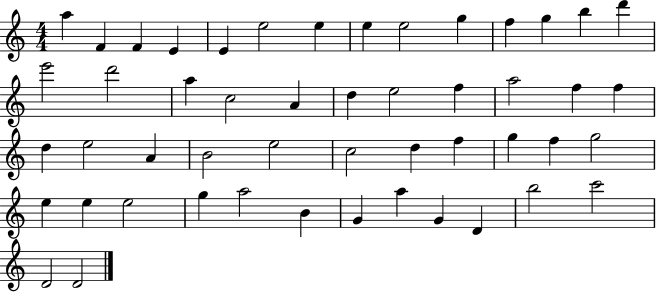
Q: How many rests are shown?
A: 0